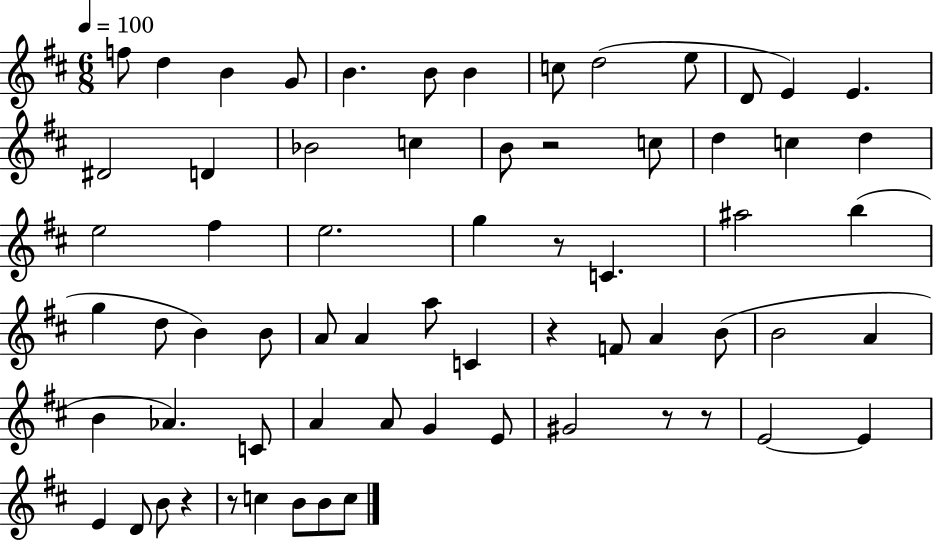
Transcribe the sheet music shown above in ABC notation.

X:1
T:
M:6/8
L:1/8
Q:1/4=100
K:D
=f d2 B2 G | B3 B B2 | =c (d4 e | D E2) E3 |
^D4 =D2 | _B4 =c2 | B z4 =c | d2 =c2 d2 |
e4 f2 | e6 | g2 z =C3 | ^a4 (b2 |
g2 d B2) B | A A2 a =C2 | z2 =F A2 (B | B4 A2 |
B2 _A3) =C | A2 A G2 E | ^G4 z z | E4- E2 |
E2 D B z2 | z =c2 B B =c |]